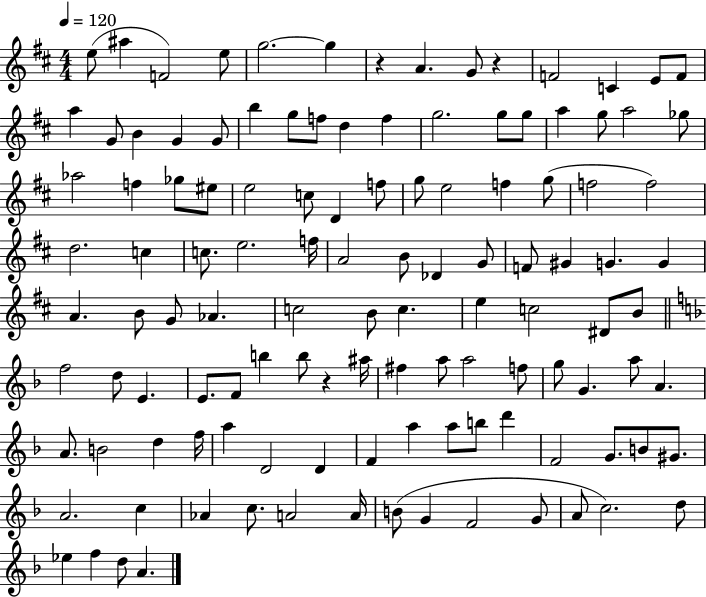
{
  \clef treble
  \numericTimeSignature
  \time 4/4
  \key d \major
  \tempo 4 = 120
  e''8( ais''4 f'2) e''8 | g''2.~ g''4 | r4 a'4. g'8 r4 | f'2 c'4 e'8 f'8 | \break a''4 g'8 b'4 g'4 g'8 | b''4 g''8 f''8 d''4 f''4 | g''2. g''8 g''8 | a''4 g''8 a''2 ges''8 | \break aes''2 f''4 ges''8 eis''8 | e''2 c''8 d'4 f''8 | g''8 e''2 f''4 g''8( | f''2 f''2) | \break d''2. c''4 | c''8. e''2. f''16 | a'2 b'8 des'4 g'8 | f'8 gis'4 g'4. g'4 | \break a'4. b'8 g'8 aes'4. | c''2 b'8 c''4. | e''4 c''2 dis'8 b'8 | \bar "||" \break \key d \minor f''2 d''8 e'4. | e'8. f'8 b''4 b''8 r4 ais''16 | fis''4 a''8 a''2 f''8 | g''8 g'4. a''8 a'4. | \break a'8. b'2 d''4 f''16 | a''4 d'2 d'4 | f'4 a''4 a''8 b''8 d'''4 | f'2 g'8. b'8 gis'8. | \break a'2. c''4 | aes'4 c''8. a'2 a'16 | b'8( g'4 f'2 g'8 | a'8 c''2.) d''8 | \break ees''4 f''4 d''8 a'4. | \bar "|."
}